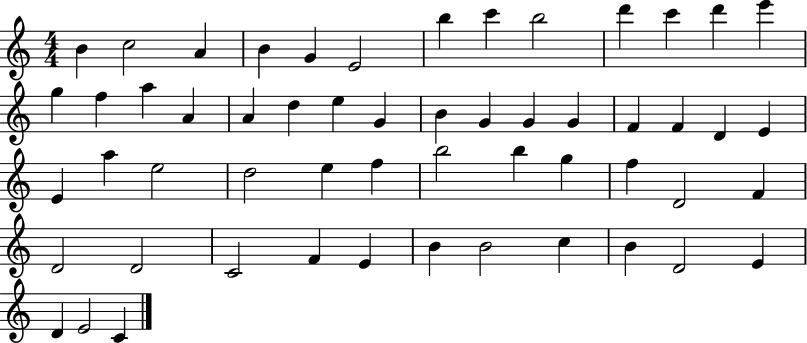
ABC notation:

X:1
T:
M:4/4
L:1/8
K:C
B2 c4 A2 | B2 G2 E4 | b2 c'2 b4 | d'2 c'2 d'2 e'2 |
g2 f2 a2 A2 | A2 d2 e2 G2 | B2 G2 G2 G2 | F2 F2 D2 E2 |
E2 a2 e4 | d4 e2 f2 | b4 b2 g2 | f2 D4 F2 |
D4 D4 | C4 F2 E2 | B2 B4 c2 | B2 D4 E2 |
D2 E4 C2 |]